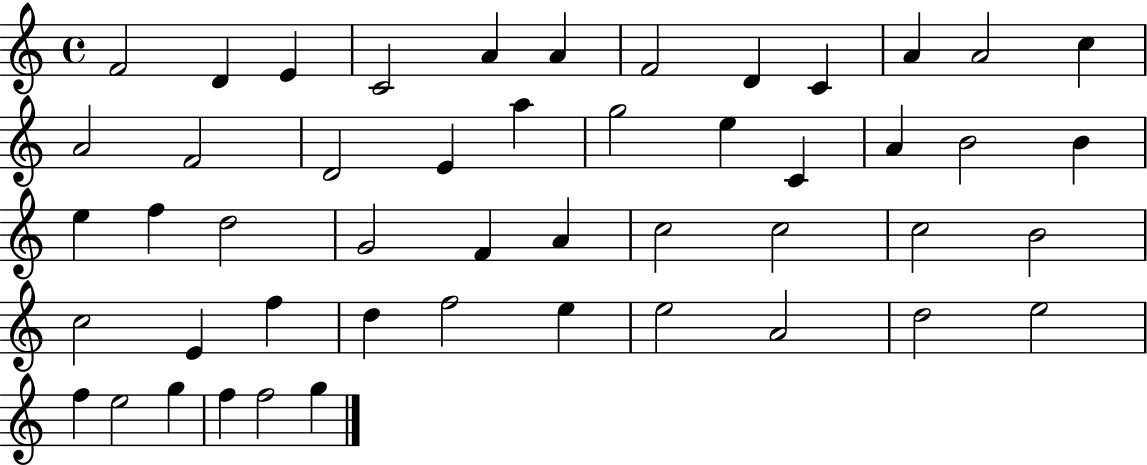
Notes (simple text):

F4/h D4/q E4/q C4/h A4/q A4/q F4/h D4/q C4/q A4/q A4/h C5/q A4/h F4/h D4/h E4/q A5/q G5/h E5/q C4/q A4/q B4/h B4/q E5/q F5/q D5/h G4/h F4/q A4/q C5/h C5/h C5/h B4/h C5/h E4/q F5/q D5/q F5/h E5/q E5/h A4/h D5/h E5/h F5/q E5/h G5/q F5/q F5/h G5/q